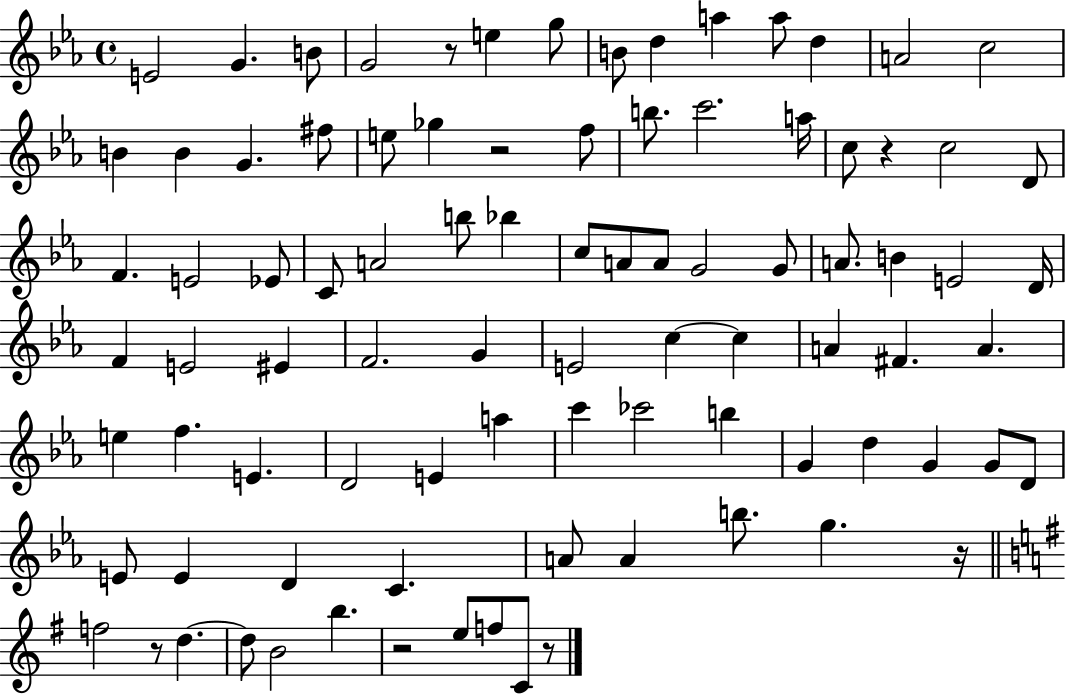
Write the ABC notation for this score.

X:1
T:
M:C
L:1/8
K:Eb
=E4 G3 =B | G4 z =e2 g | =B d2 =a2 =a d2 | =A4 c4 |
=B2 =B2 G3 ^f | =e _g2 z4 f | =b3/2 c'6 =a/2 | c z2 c4 D |
F3 =E4 _E | C =A4 =b _b2 | c =A =A G4 G | =A3/2 =B2 =E4 D/2 |
F2 =E4 ^E2 | F6 G2 | =E4 c2- c2 | =A2 ^F3 =A3 |
=e2 f3 =E3 | D4 =E2 =a2 | c'2 _c'4 =b2 | G2 d2 G2 G D |
=E =E2 D2 C3 | =A =A2 =b3/2 g3 z/2 ||
K:Em
=f4 z d3- | d B4 b3 | z4 e =f C z |]